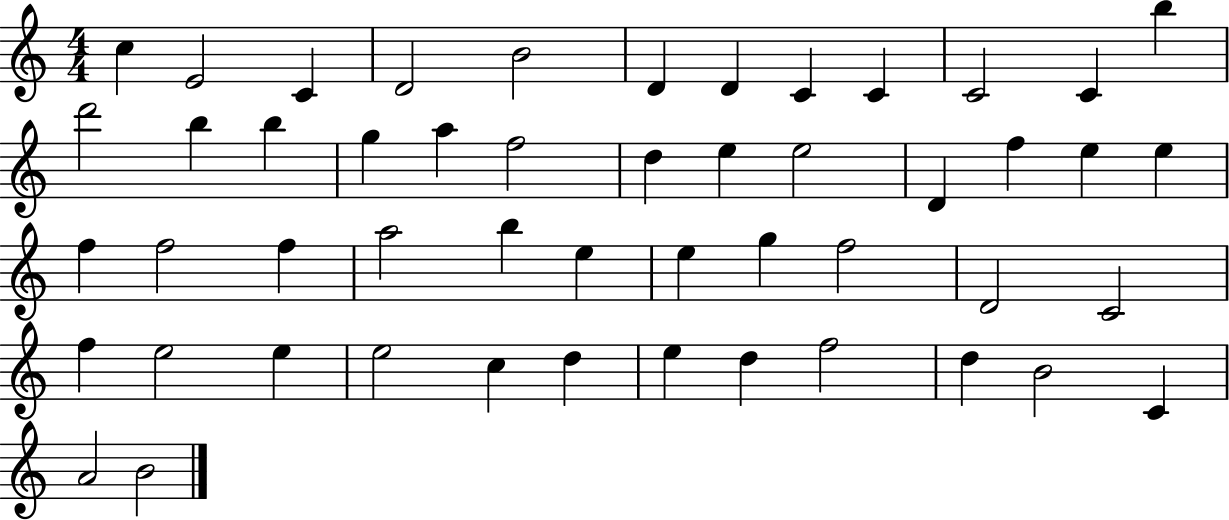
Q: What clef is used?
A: treble